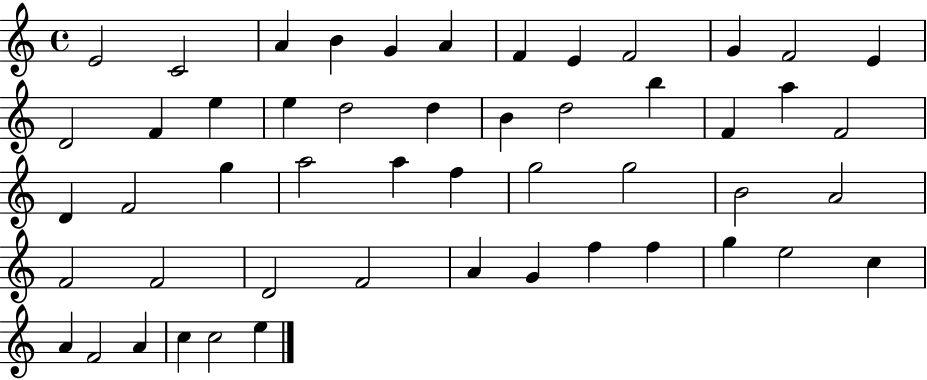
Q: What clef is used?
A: treble